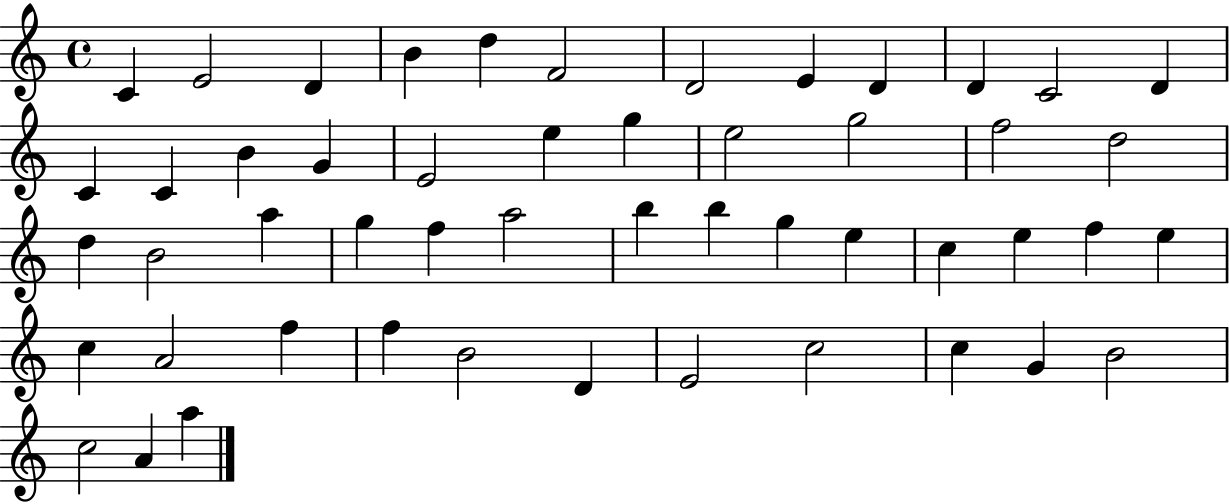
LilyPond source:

{
  \clef treble
  \time 4/4
  \defaultTimeSignature
  \key c \major
  c'4 e'2 d'4 | b'4 d''4 f'2 | d'2 e'4 d'4 | d'4 c'2 d'4 | \break c'4 c'4 b'4 g'4 | e'2 e''4 g''4 | e''2 g''2 | f''2 d''2 | \break d''4 b'2 a''4 | g''4 f''4 a''2 | b''4 b''4 g''4 e''4 | c''4 e''4 f''4 e''4 | \break c''4 a'2 f''4 | f''4 b'2 d'4 | e'2 c''2 | c''4 g'4 b'2 | \break c''2 a'4 a''4 | \bar "|."
}